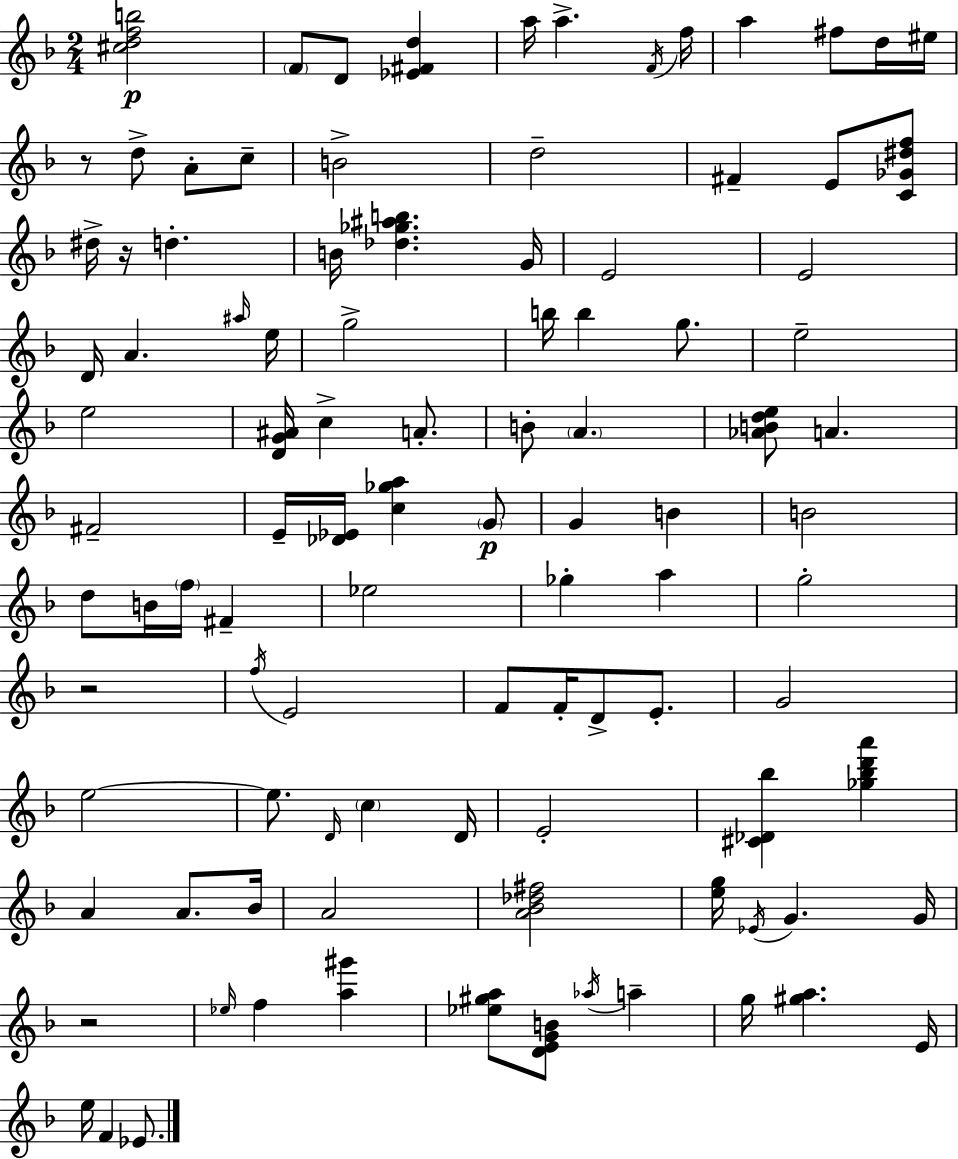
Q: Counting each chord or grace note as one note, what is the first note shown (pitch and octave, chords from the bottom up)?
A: [C#5,D5,F5,B5]